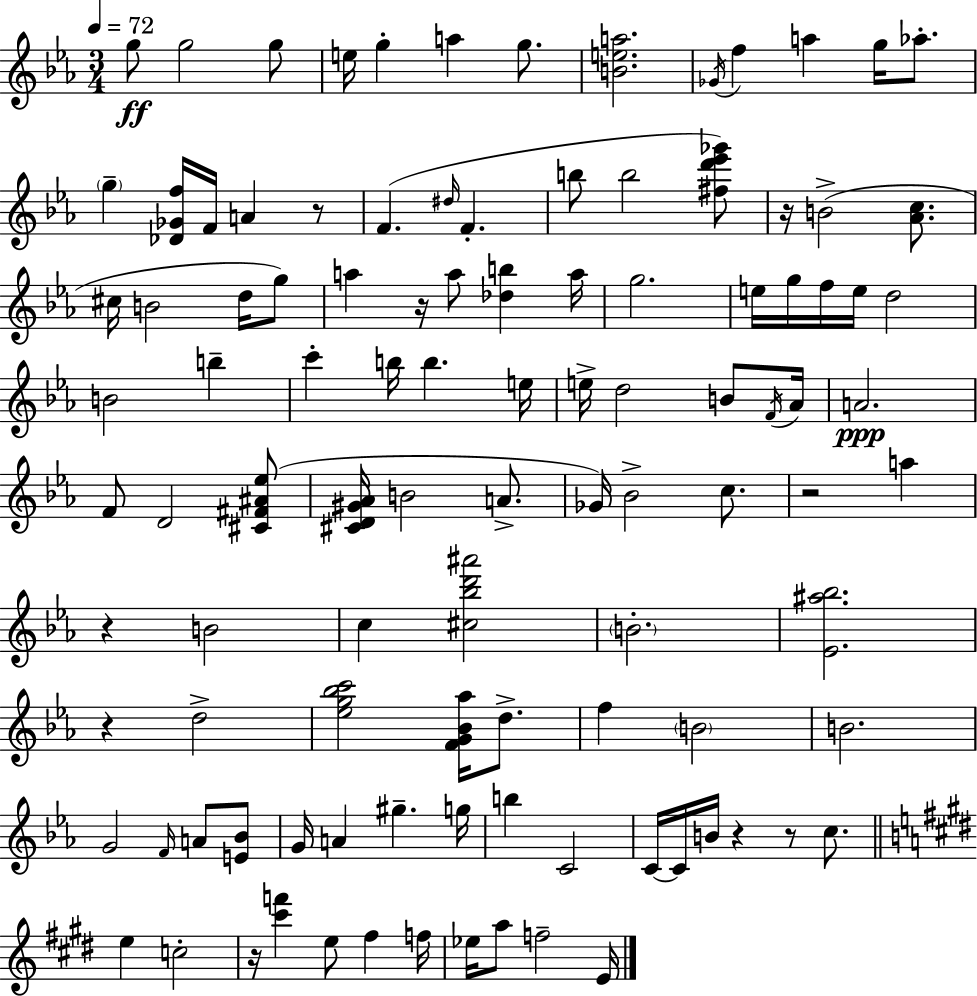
G5/e G5/h G5/e E5/s G5/q A5/q G5/e. [B4,E5,A5]/h. {Gb4/s} F5/q A5/q G5/s Ab5/e. G5/q [Db4,Gb4,F5]/s F4/s A4/q R/e F4/q. {D#5/s} F4/q. B5/e B5/h [F#5,D6,Eb6,Gb6]/e R/s B4/h [Ab4,C5]/e. C#5/s B4/h D5/s G5/e A5/q R/s A5/e [Db5,B5]/q A5/s G5/h. E5/s G5/s F5/s E5/s D5/h B4/h B5/q C6/q B5/s B5/q. E5/s E5/s D5/h B4/e {F4/s} Ab4/s A4/h. F4/e D4/h [C#4,F#4,A#4,Eb5]/e [C#4,D4,G#4,Ab4]/s B4/h A4/e. Gb4/s Bb4/h C5/e. R/h A5/q R/q B4/h C5/q [C#5,Bb5,D6,A#6]/h B4/h. [Eb4,A#5,Bb5]/h. R/q D5/h [Eb5,G5,Bb5,C6]/h [F4,G4,Bb4,Ab5]/s D5/e. F5/q B4/h B4/h. G4/h {F4/s} A4/e [E4,Bb4]/e G4/s A4/q G#5/q. G5/s B5/q C4/h C4/s C4/s B4/s R/q R/e C5/e. E5/q C5/h R/s [C#6,F6]/q E5/e F#5/q F5/s Eb5/s A5/e F5/h E4/s